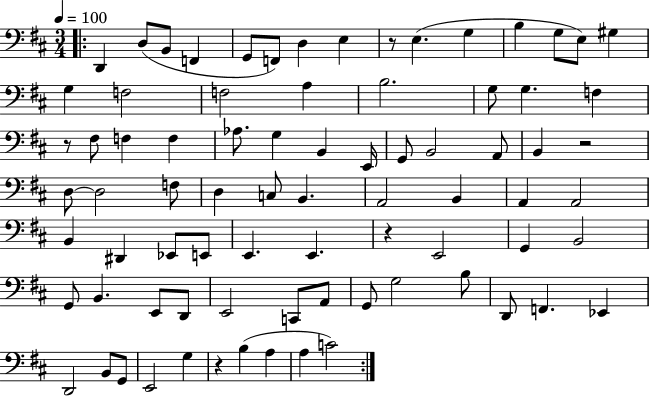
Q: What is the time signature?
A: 3/4